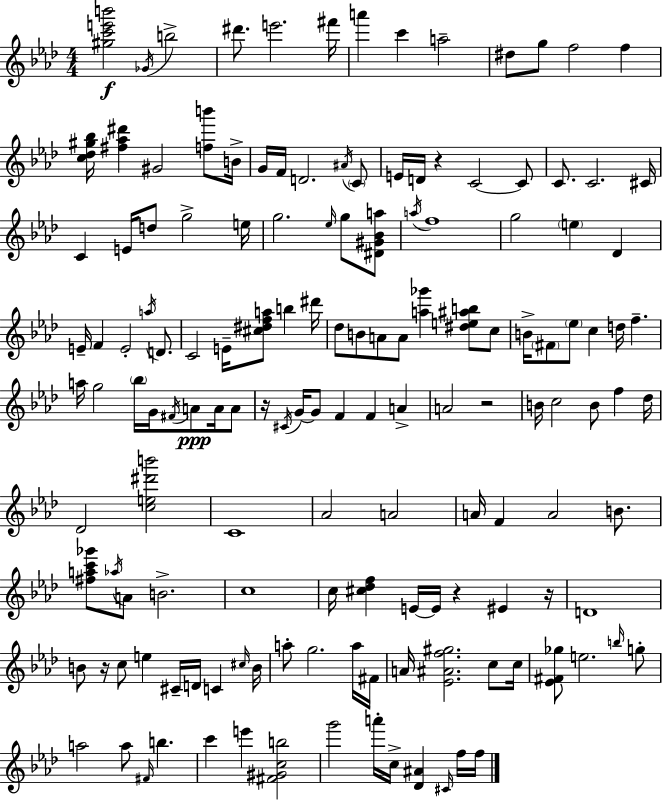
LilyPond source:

{
  \clef treble
  \numericTimeSignature
  \time 4/4
  \key aes \major
  <gis'' c''' e''' b'''>2\f \acciaccatura { ges'16 } b''2-> | dis'''8. e'''2. fis'''16 | a'''4 c'''4 a''2-- | dis''8 g''8 f''2 f''4 | \break <c'' des'' gis'' bes''>16 <fis'' aes'' dis'''>4 gis'2 <f'' b'''>8 b'16-> | g'16 f'16 d'2. \acciaccatura { ais'16 } \parenthesize c'8 | e'16 d'16 r4 c'2~ c'8 | c'8. c'2. cis'16 | \break c'4 e'16 d''8 g''2-> e''16 | g''2. \grace { ees''16 } g''8 <dis' gis' bes' a''>8 | \acciaccatura { a''16 } f''1 | g''2 \parenthesize e''4 des'4 | \break e'16-- f'4 e'2-. \acciaccatura { a''16 } d'8. | c'2 e'16-- <cis'' dis'' f'' a''>8 b''4 dis'''16 | des''8 b'8 a'8 a'8 <a'' ges'''>4 <dis'' e'' ais'' b''>8 c''8 | b'16-> \parenthesize fis'8 \parenthesize ees''8 c''4 d''16 f''4.-- | \break a''16 g''2 \parenthesize bes''16 g'16 \acciaccatura { fis'16 } a'8\ppp a'16 a'8 | r16 \acciaccatura { cis'16 } g'16~ g'8 f'4 f'4 a'4-> | a'2 r2 | b'16 c''2 b'8 f''4 des''16 | \break des'2 <c'' e'' dis''' b'''>2 | c'1 | aes'2 a'2 | a'16 f'4 a'2 b'8. | \break <fis'' a'' c''' ges'''>8 \acciaccatura { aes''16 } a'8 b'2.-> | c''1 | c''16 <cis'' des'' f''>4 e'16~ e'16 r4 eis'4 r16 | d'1 | \break b'8 r16 c''8 e''4 cis'16-- d'16 c'4 \grace { cis''16 } b'16 | a''8-. g''2. a''16 fis'16 | a'16 <ees' ais' f'' gis''>2. c''8 c''16 | <ees' fis' ges''>8 e''2. \grace { b''16 } g''8-. | \break a''2 a''8 \grace { fis'16 } b''4. | c'''4 e'''4 <fis' gis' c'' b''>2 | g'''2 a'''16-. c''16-> <des' ais'>4 \grace { cis'16 } f''16 f''16 | \bar "|."
}